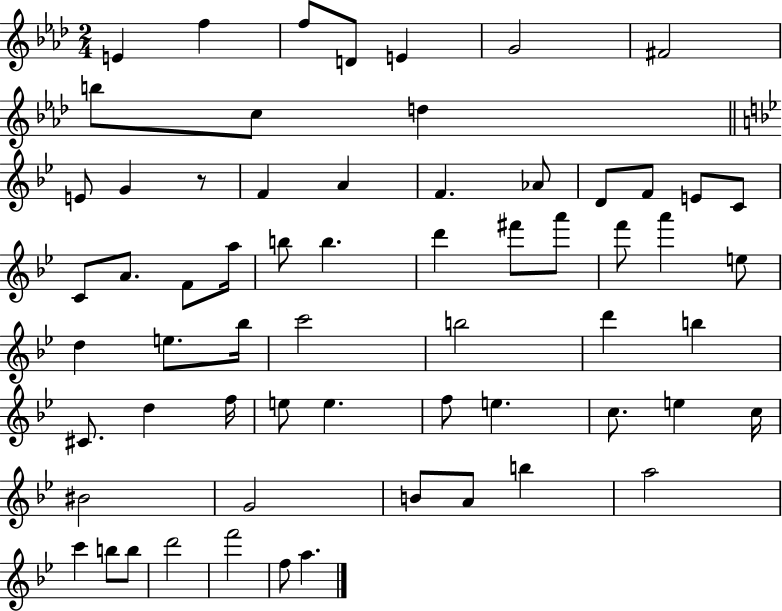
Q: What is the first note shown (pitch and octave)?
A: E4